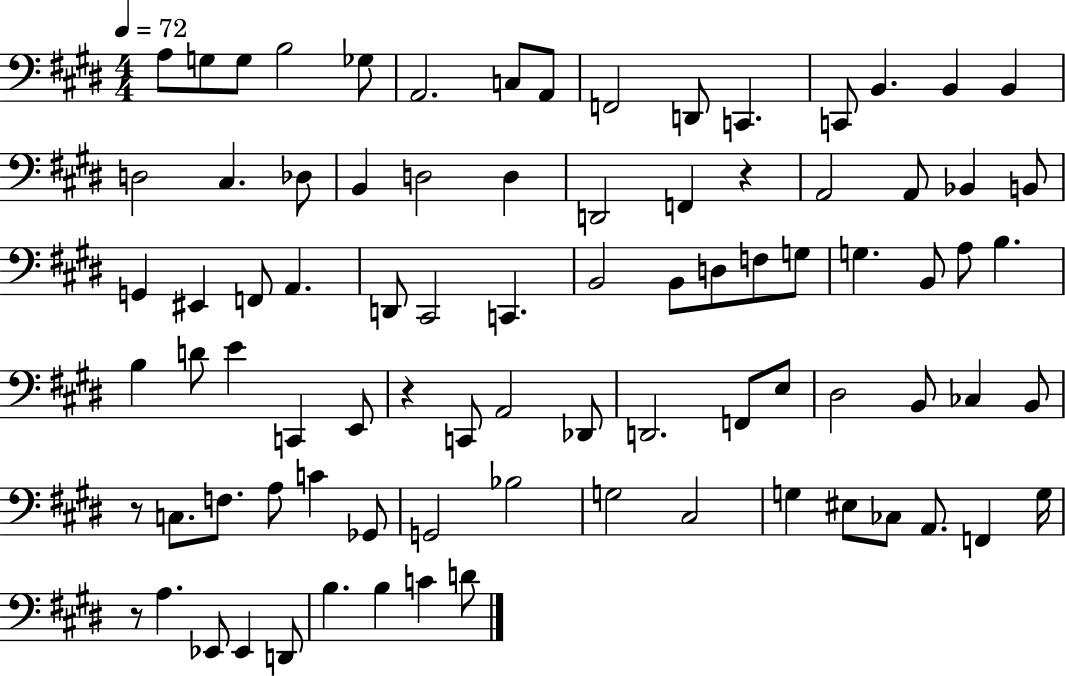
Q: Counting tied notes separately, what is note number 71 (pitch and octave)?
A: A2